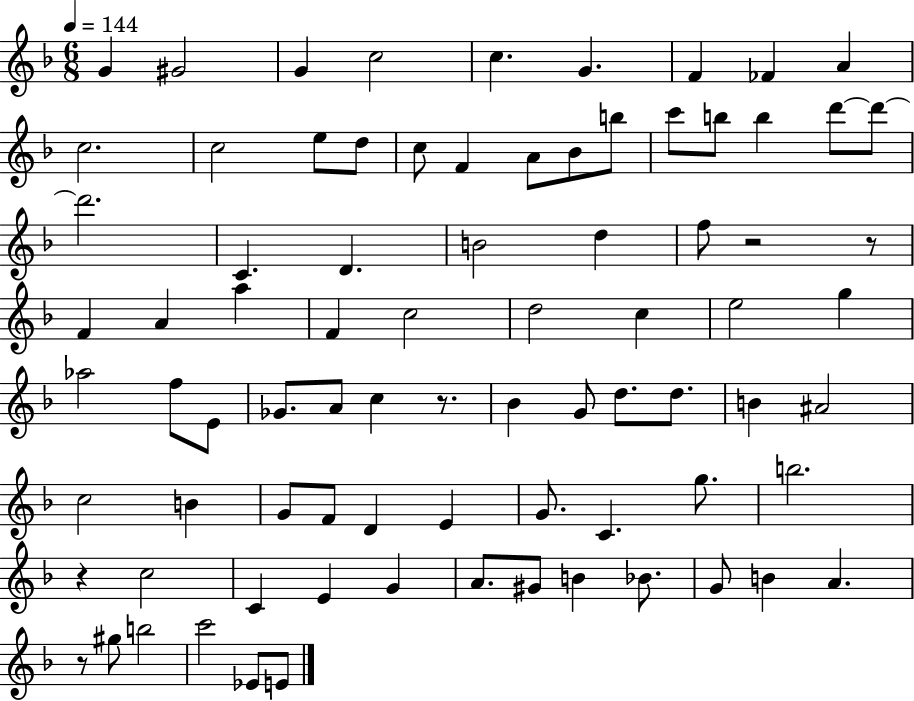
G4/q G#4/h G4/q C5/h C5/q. G4/q. F4/q Fb4/q A4/q C5/h. C5/h E5/e D5/e C5/e F4/q A4/e Bb4/e B5/e C6/e B5/e B5/q D6/e D6/e D6/h. C4/q. D4/q. B4/h D5/q F5/e R/h R/e F4/q A4/q A5/q F4/q C5/h D5/h C5/q E5/h G5/q Ab5/h F5/e E4/e Gb4/e. A4/e C5/q R/e. Bb4/q G4/e D5/e. D5/e. B4/q A#4/h C5/h B4/q G4/e F4/e D4/q E4/q G4/e. C4/q. G5/e. B5/h. R/q C5/h C4/q E4/q G4/q A4/e. G#4/e B4/q Bb4/e. G4/e B4/q A4/q. R/e G#5/e B5/h C6/h Eb4/e E4/e